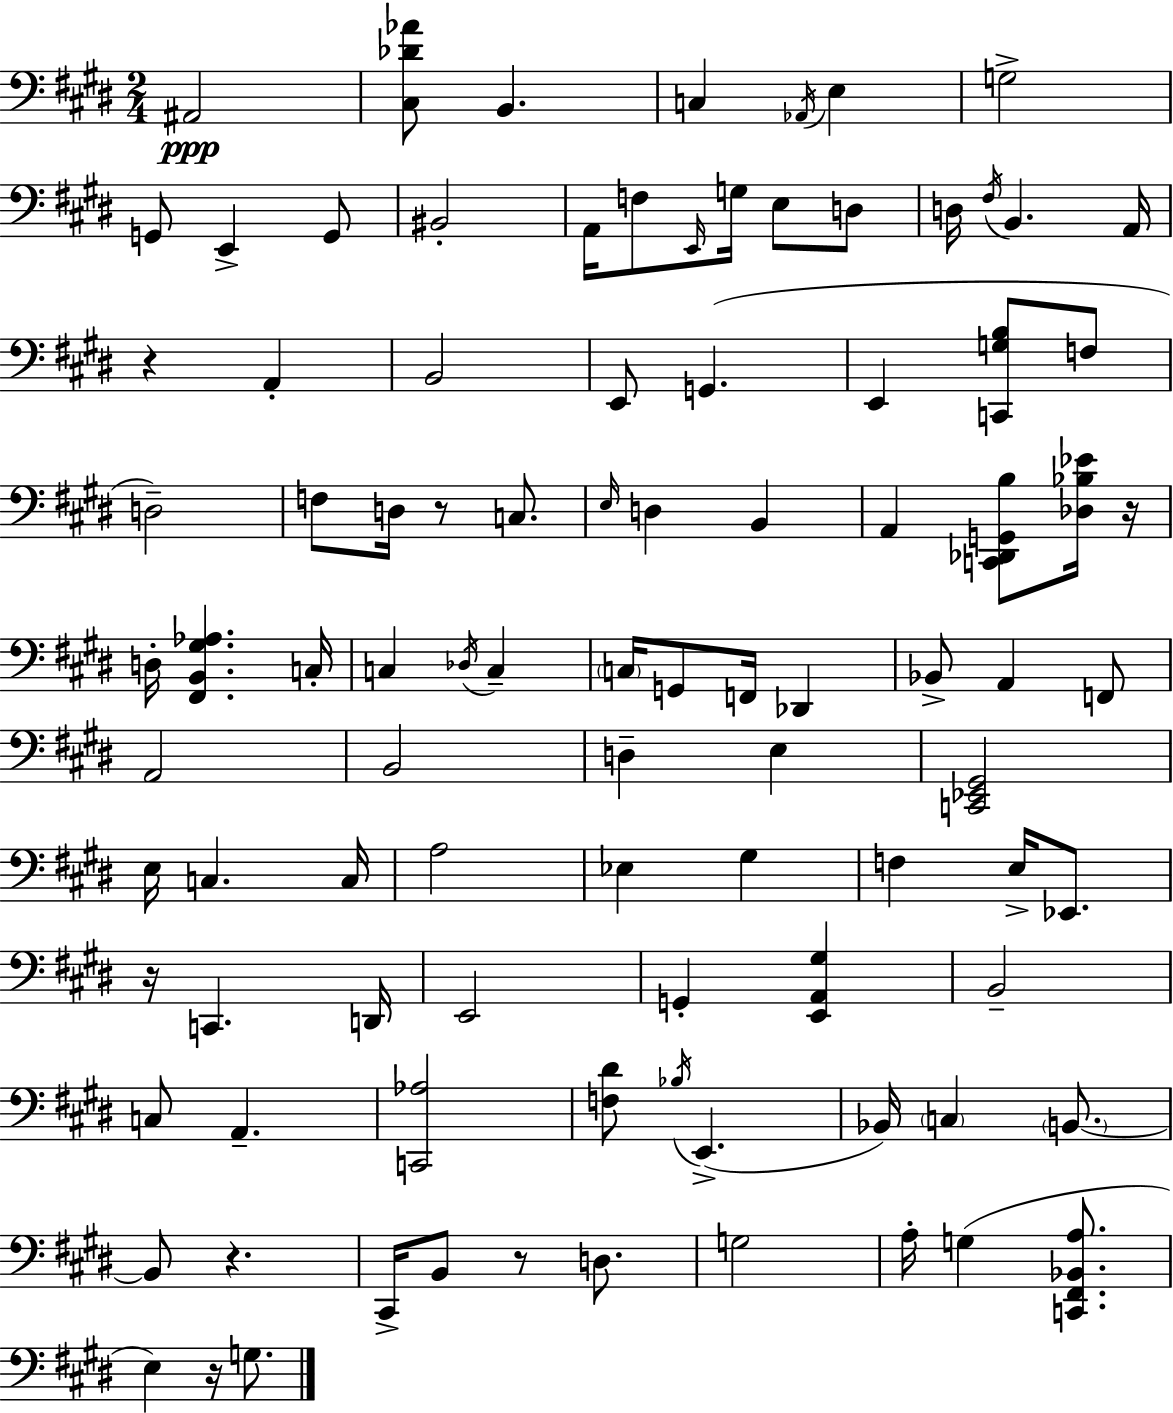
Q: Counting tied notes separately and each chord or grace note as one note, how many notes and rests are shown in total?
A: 97